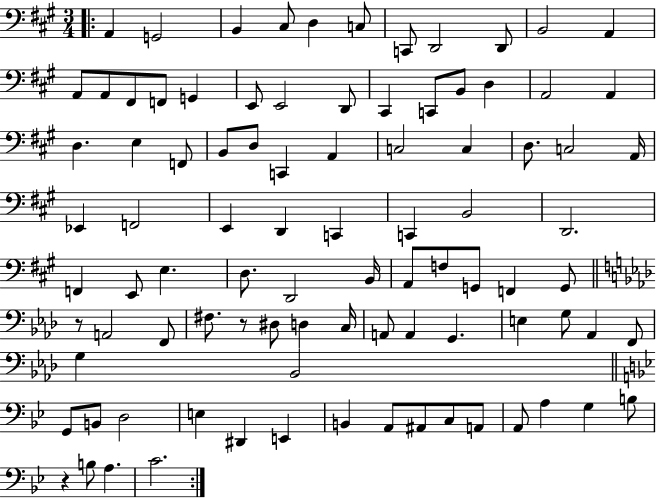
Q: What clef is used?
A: bass